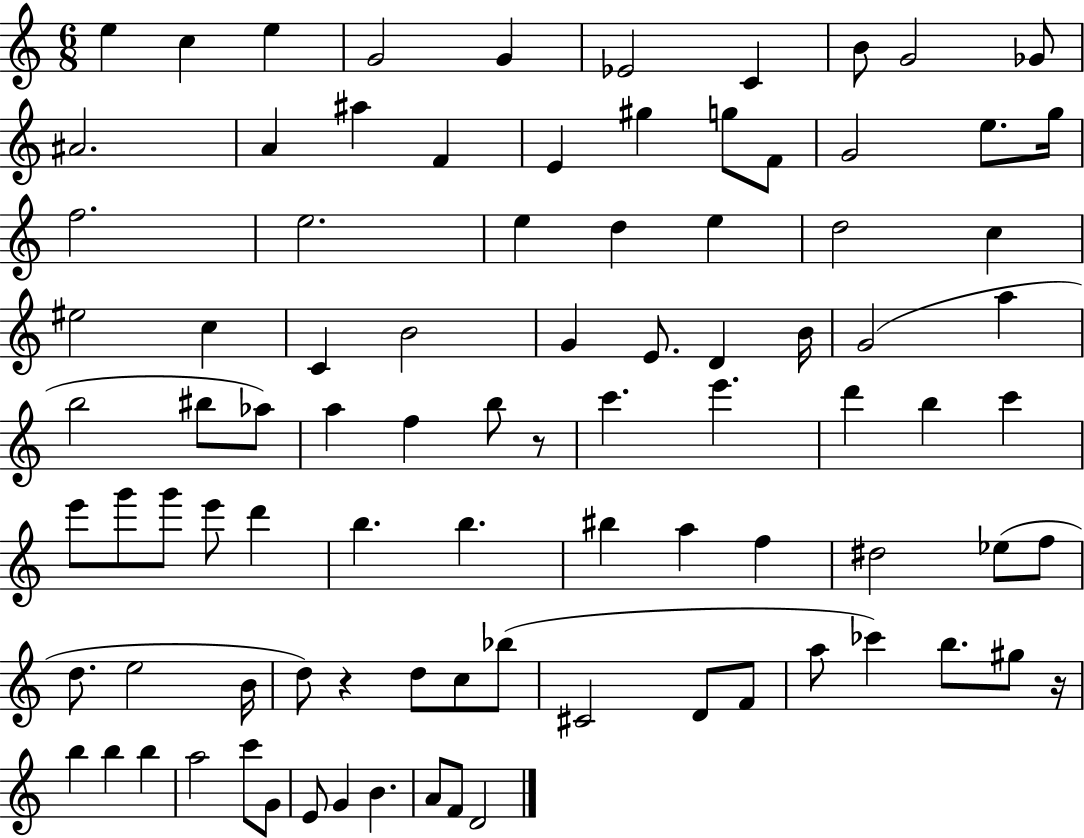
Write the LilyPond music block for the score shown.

{
  \clef treble
  \numericTimeSignature
  \time 6/8
  \key c \major
  e''4 c''4 e''4 | g'2 g'4 | ees'2 c'4 | b'8 g'2 ges'8 | \break ais'2. | a'4 ais''4 f'4 | e'4 gis''4 g''8 f'8 | g'2 e''8. g''16 | \break f''2. | e''2. | e''4 d''4 e''4 | d''2 c''4 | \break eis''2 c''4 | c'4 b'2 | g'4 e'8. d'4 b'16 | g'2( a''4 | \break b''2 bis''8 aes''8) | a''4 f''4 b''8 r8 | c'''4. e'''4. | d'''4 b''4 c'''4 | \break e'''8 g'''8 g'''8 e'''8 d'''4 | b''4. b''4. | bis''4 a''4 f''4 | dis''2 ees''8( f''8 | \break d''8. e''2 b'16 | d''8) r4 d''8 c''8 bes''8( | cis'2 d'8 f'8 | a''8 ces'''4) b''8. gis''8 r16 | \break b''4 b''4 b''4 | a''2 c'''8 g'8 | e'8 g'4 b'4. | a'8 f'8 d'2 | \break \bar "|."
}